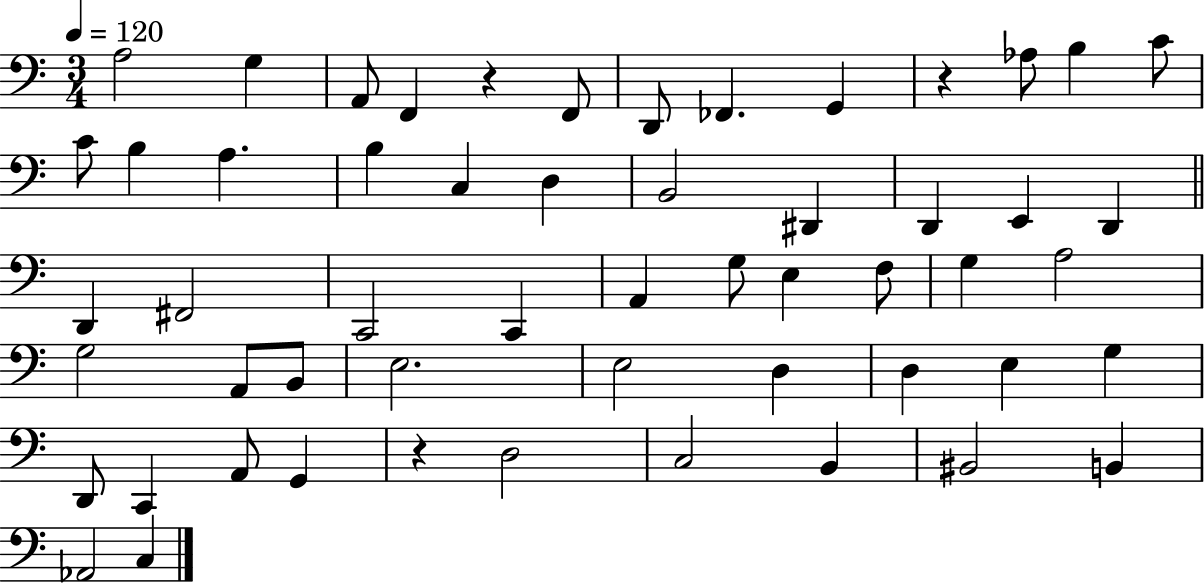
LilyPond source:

{
  \clef bass
  \numericTimeSignature
  \time 3/4
  \key c \major
  \tempo 4 = 120
  a2 g4 | a,8 f,4 r4 f,8 | d,8 fes,4. g,4 | r4 aes8 b4 c'8 | \break c'8 b4 a4. | b4 c4 d4 | b,2 dis,4 | d,4 e,4 d,4 | \break \bar "||" \break \key c \major d,4 fis,2 | c,2 c,4 | a,4 g8 e4 f8 | g4 a2 | \break g2 a,8 b,8 | e2. | e2 d4 | d4 e4 g4 | \break d,8 c,4 a,8 g,4 | r4 d2 | c2 b,4 | bis,2 b,4 | \break aes,2 c4 | \bar "|."
}